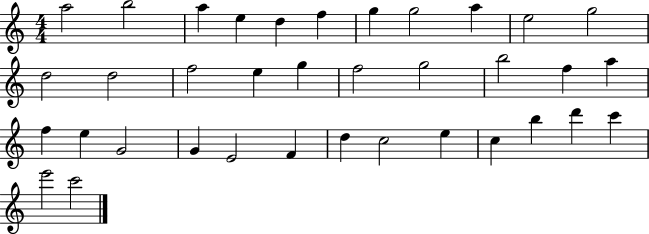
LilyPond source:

{
  \clef treble
  \numericTimeSignature
  \time 4/4
  \key c \major
  a''2 b''2 | a''4 e''4 d''4 f''4 | g''4 g''2 a''4 | e''2 g''2 | \break d''2 d''2 | f''2 e''4 g''4 | f''2 g''2 | b''2 f''4 a''4 | \break f''4 e''4 g'2 | g'4 e'2 f'4 | d''4 c''2 e''4 | c''4 b''4 d'''4 c'''4 | \break e'''2 c'''2 | \bar "|."
}